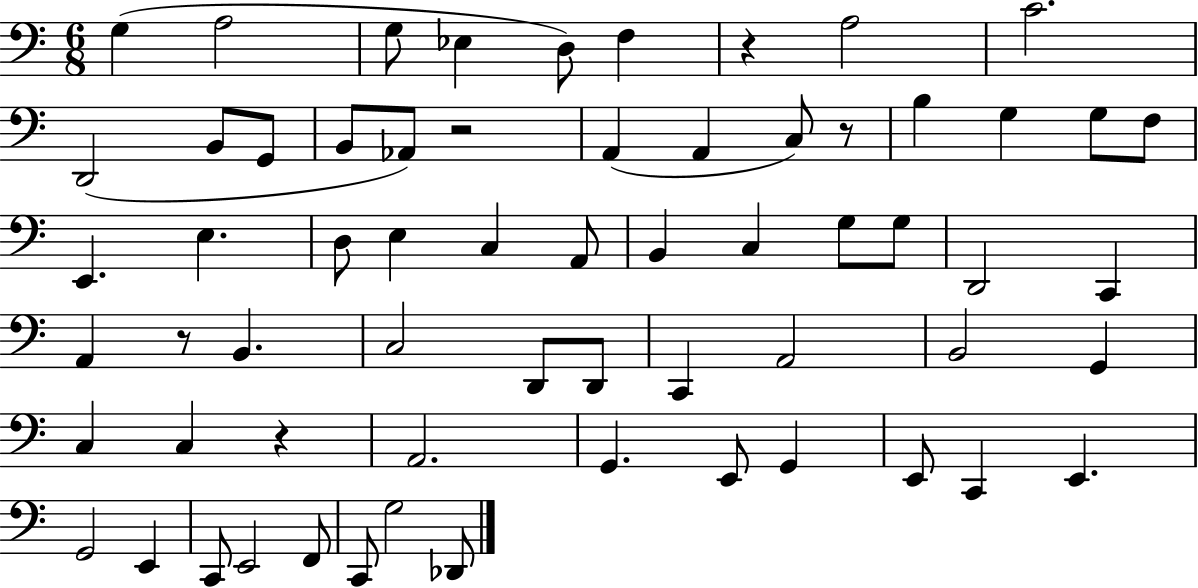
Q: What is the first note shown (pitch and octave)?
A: G3